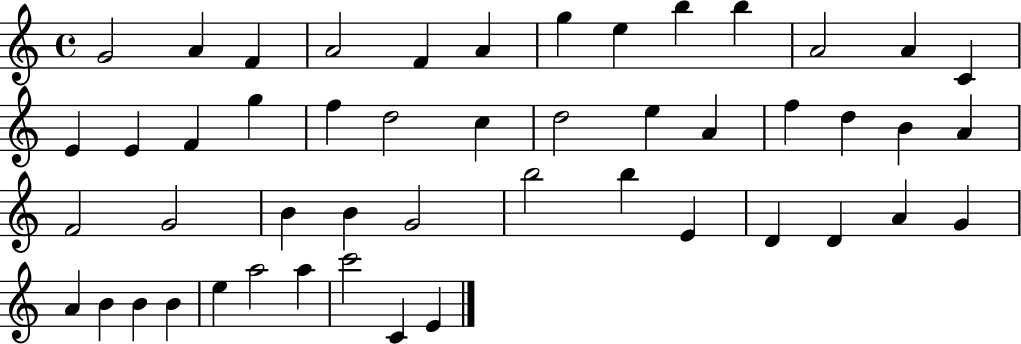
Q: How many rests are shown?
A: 0